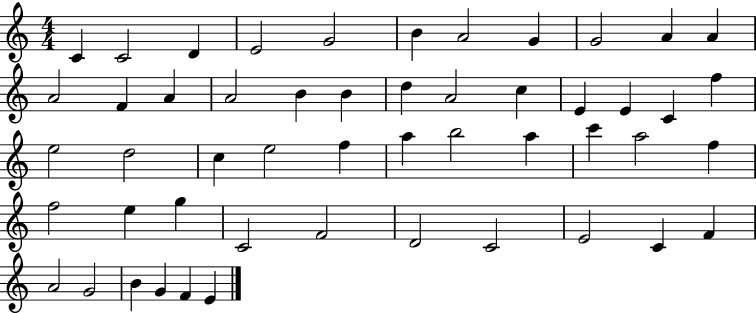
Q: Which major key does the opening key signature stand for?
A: C major